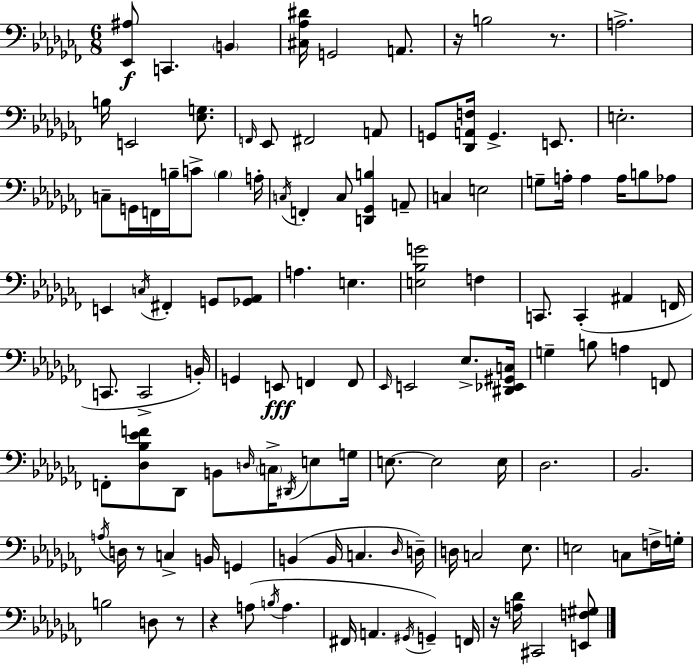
X:1
T:
M:6/8
L:1/8
K:Abm clef=bass
!f![E,,^A,] =C,,3 =B,,2 | [^C,A,^D]/2 =G,,4 =A,,3/2 | z/2 =B,4 z3/2 | !accent!=A,6 |
=B,/2 =E,,4 [_E,=G,]3/2 | {=F,,/2} E,, ^F,,4 =A,, | =G,, [D,,=A,,=F,]/2 !accent!=G,,3 =E,,3/2 | .=E,6 |
!tenuto!=C, =G,,/2 =F,,/2 !tenuto!=B,/2 !accent!=C =B,2 .=A,/2 | {/=C,/2} .=F,,2 =C, [=D,,G,,=B,]2 !tenuto!=A,, | =C,2 =E,4 | !tenuto!=G, .=A,/2 =A,2 =A,/2 =B, _A, |
=E,,2 {/=C,/2} .^F,,2 =G,, [_G,,A,,] | =A,3 =E,3 | [=E,B,=G]4 =F,2 | =C,,3/2 (.=C,,2 ^A,,2 =F,,/2 |
=C,,3/2 !accent!=C,,4 .=B,,/2) | =G,,2 !fff!=E,, =F,,2 =F,, | {E,,/2} =E,,4 !accent!_E,3/2 [^D,,_E,,^G,,=C,]/2 | !tenuto!=G,2 =B, =A,2 =F,, |
.=F,, [D,B,E=F] D,, =B,, {=D,/2} !accent!=C,/2 {/^D,,/2} =E, =G,/2 | =E,3/2- =E,4 =E,/2 | D,6 | B,,6 |
{/=A,/2} =D,/2 z !accent!=C,2 =B,,/2 =G,,2 | (=B,,2 =B,,/2 =C,3 {D,/2} !tenuto!=D,/2) | =D,/2 =C,4 E,3/2 | =E,4 =C, !accent!=F,/2 .=G,/2 |
=B,4 =D, z | z2 (=A, {/=B,/2} =A,3 | ^F,,/2 =A,,3 {/^G,,/2} !tenuto!=G,,2) =F,,/2 | z/2 [=A,D]/2 ^C,,4 [=E,,=F,^G,] |]